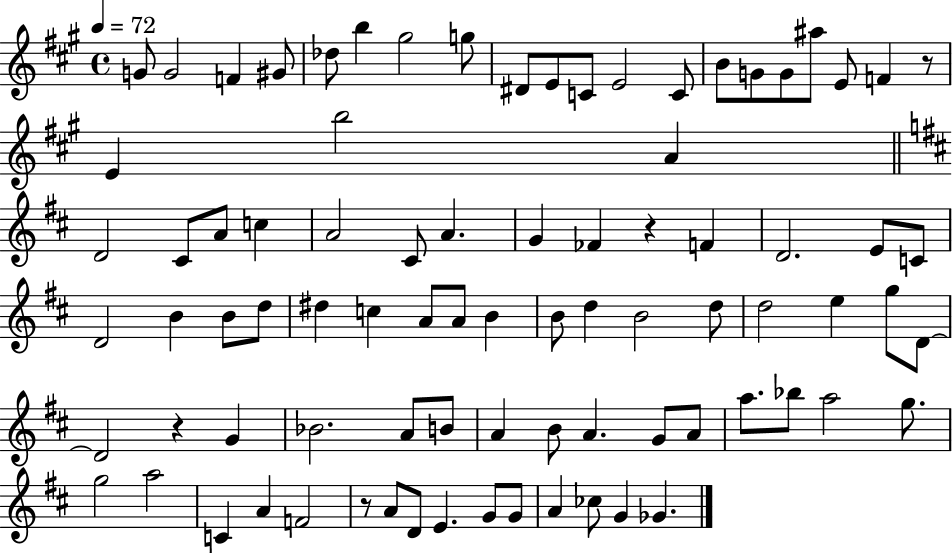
{
  \clef treble
  \time 4/4
  \defaultTimeSignature
  \key a \major
  \tempo 4 = 72
  g'8 g'2 f'4 gis'8 | des''8 b''4 gis''2 g''8 | dis'8 e'8 c'8 e'2 c'8 | b'8 g'8 g'8 ais''8 e'8 f'4 r8 | \break e'4 b''2 a'4 | \bar "||" \break \key d \major d'2 cis'8 a'8 c''4 | a'2 cis'8 a'4. | g'4 fes'4 r4 f'4 | d'2. e'8 c'8 | \break d'2 b'4 b'8 d''8 | dis''4 c''4 a'8 a'8 b'4 | b'8 d''4 b'2 d''8 | d''2 e''4 g''8 d'8~ | \break d'2 r4 g'4 | bes'2. a'8 b'8 | a'4 b'8 a'4. g'8 a'8 | a''8. bes''8 a''2 g''8. | \break g''2 a''2 | c'4 a'4 f'2 | r8 a'8 d'8 e'4. g'8 g'8 | a'4 ces''8 g'4 ges'4. | \break \bar "|."
}